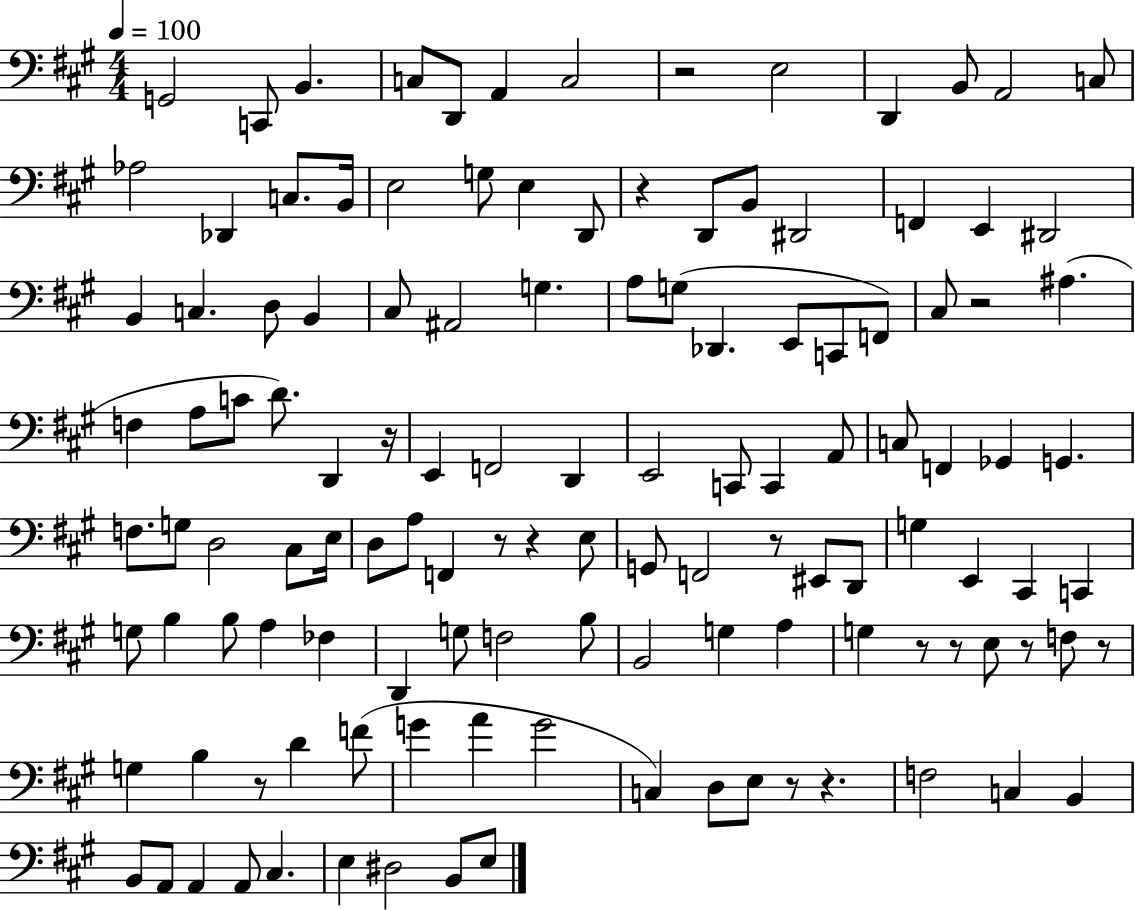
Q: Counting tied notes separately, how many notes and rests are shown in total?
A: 125